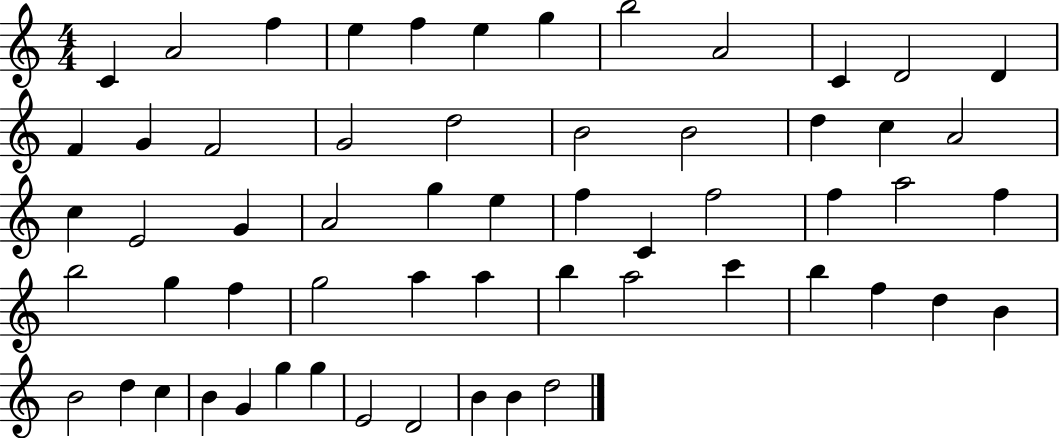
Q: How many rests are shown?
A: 0